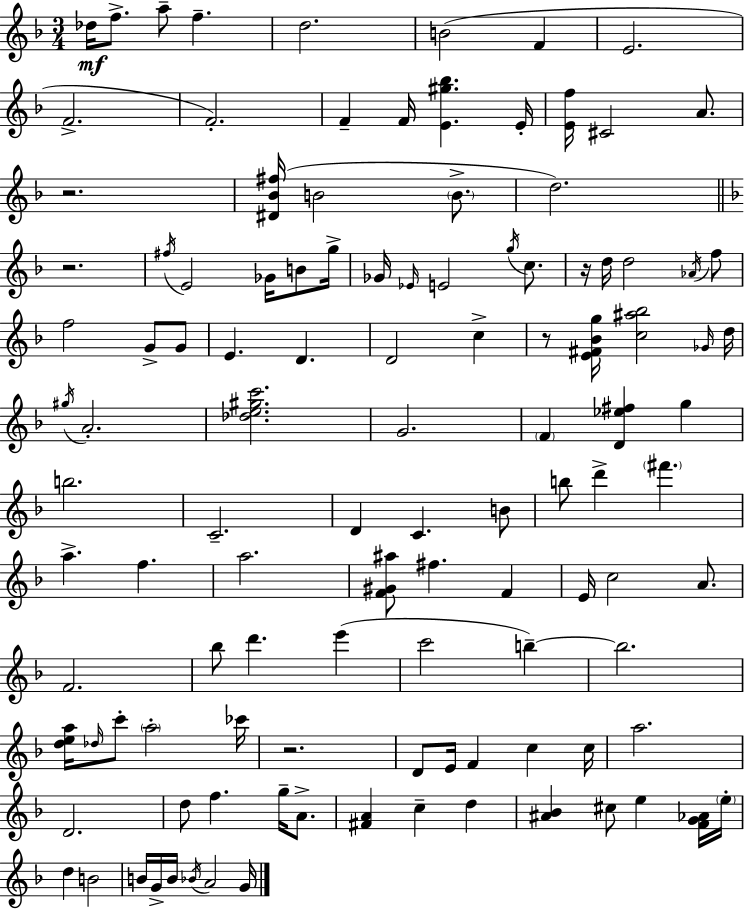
Db5/s F5/e. A5/e F5/q. D5/h. B4/h F4/q E4/h. F4/h. F4/h. F4/q F4/s [E4,G#5,Bb5]/q. E4/s [E4,F5]/s C#4/h A4/e. R/h. [D#4,Bb4,F#5]/s B4/h B4/e. D5/h. R/h. {F#5/s} E4/h Gb4/s B4/e G5/s Gb4/s {Eb4/s} E4/h {G5/s} C5/e. R/s D5/s D5/h {Ab4/s} F5/e F5/h G4/e G4/e E4/q. D4/q. D4/h C5/q R/e [E4,F#4,Bb4,G5]/s [C5,A#5,Bb5]/h {Gb4/s} D5/s {G#5/s} A4/h. [Db5,E5,G#5,C6]/h. G4/h. F4/q [D4,Eb5,F#5]/q G5/q B5/h. C4/h. D4/q C4/q. B4/e B5/e D6/q F#6/q. A5/q. F5/q. A5/h. [F4,G#4,A#5]/e F#5/q. F4/q E4/s C5/h A4/e. F4/h. Bb5/e D6/q. E6/q C6/h B5/q B5/h. [D5,E5,A5]/s {Db5/s} C6/e A5/h Cb6/s R/h. D4/e E4/s F4/q C5/q C5/s A5/h. D4/h. D5/e F5/q. G5/s A4/e. [F#4,A4]/q C5/q D5/q [A#4,Bb4]/q C#5/e E5/q [F4,G4,Ab4]/s E5/s D5/q B4/h B4/s G4/s B4/s {Bb4/s} A4/h G4/s